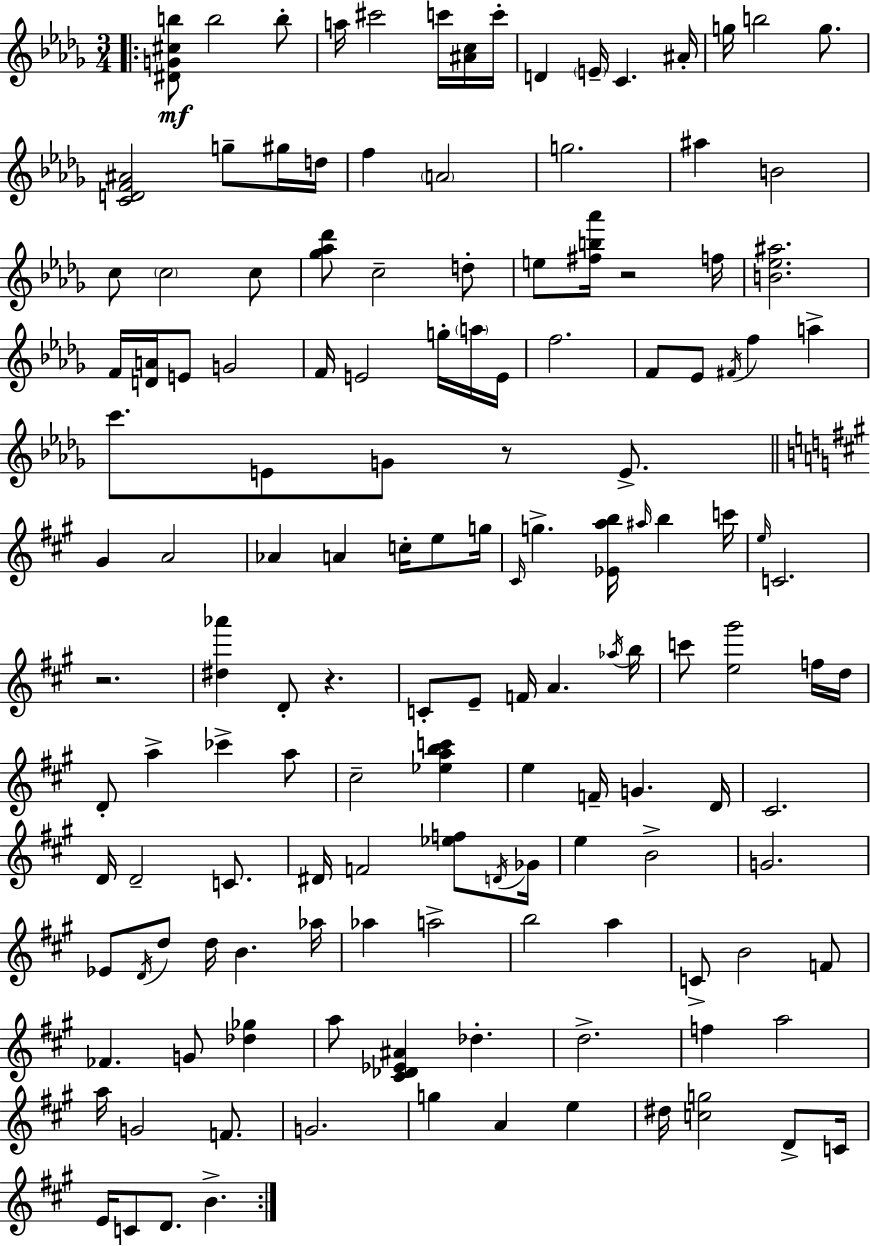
[D#4,G4,C#5,B5]/e B5/h B5/e A5/s C#6/h C6/s [A#4,C5]/s C6/s D4/q E4/s C4/q. A#4/s G5/s B5/h G5/e. [C4,D4,F4,A#4]/h G5/e G#5/s D5/s F5/q A4/h G5/h. A#5/q B4/h C5/e C5/h C5/e [Gb5,Ab5,Db6]/e C5/h D5/e E5/e [F#5,B5,Ab6]/s R/h F5/s [B4,Eb5,A#5]/h. F4/s [D4,A4]/s E4/e G4/h F4/s E4/h G5/s A5/s E4/s F5/h. F4/e Eb4/e {F#4/s} F5/q A5/q C6/e. E4/e G4/e R/e E4/e. G#4/q A4/h Ab4/q A4/q C5/s E5/e G5/s {C#4/s} G5/q. [Eb4,A5,B5]/s {A#5/s} B5/q C6/s {E5/s} C4/h. R/h. [D#5,Ab6]/q D4/e R/q. C4/e E4/e F4/s A4/q. {Ab5/s} B5/s C6/e [E5,G#6]/h F5/s D5/s D4/e A5/q Cb6/q A5/e C#5/h [Eb5,A5,B5,C6]/q E5/q F4/s G4/q. D4/s C#4/h. D4/s D4/h C4/e. D#4/s F4/h [Eb5,F5]/e {D4/s} Gb4/s E5/q B4/h G4/h. Eb4/e {D4/s} D5/e D5/s B4/q. Ab5/s Ab5/q A5/h B5/h A5/q C4/e B4/h F4/e Fb4/q. G4/e [Db5,Gb5]/q A5/e [C#4,Db4,Eb4,A#4]/q Db5/q. D5/h. F5/q A5/h A5/s G4/h F4/e. G4/h. G5/q A4/q E5/q D#5/s [C5,G5]/h D4/e C4/s E4/s C4/e D4/e. B4/q.